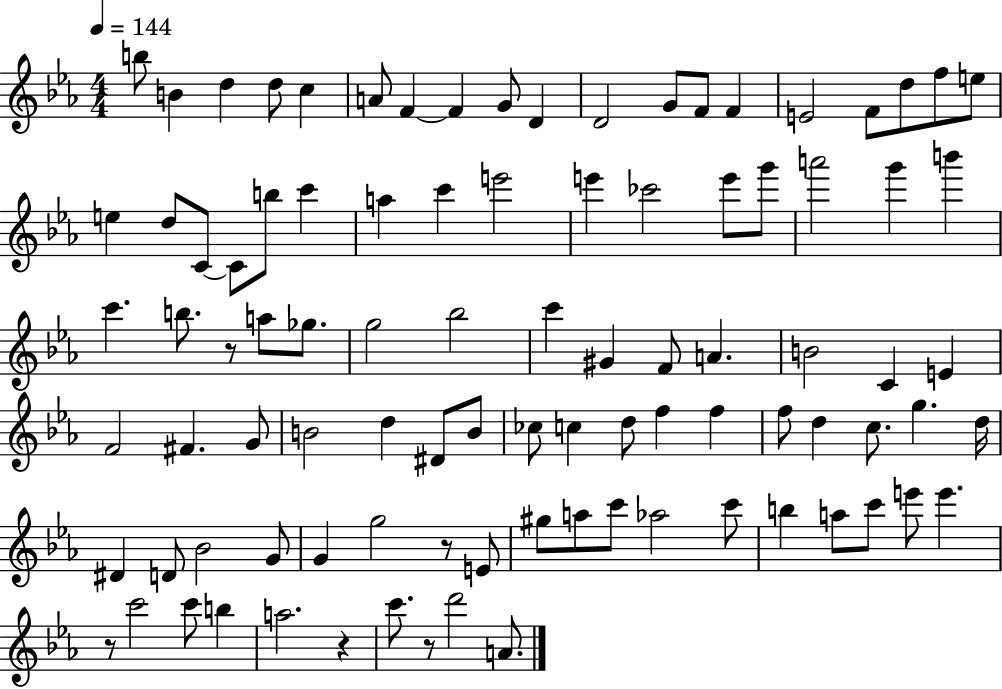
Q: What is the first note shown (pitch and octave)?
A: B5